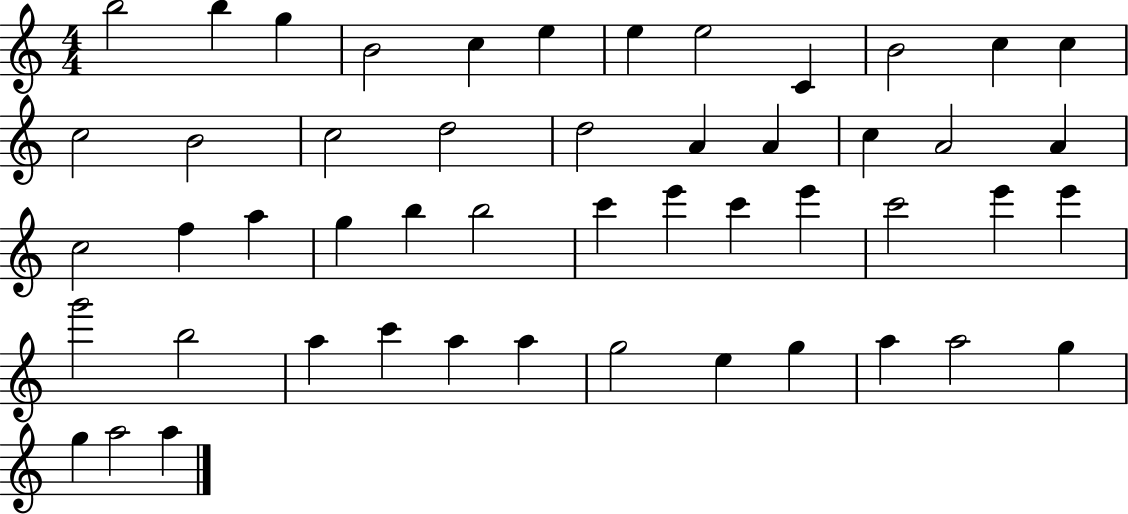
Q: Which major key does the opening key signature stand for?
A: C major